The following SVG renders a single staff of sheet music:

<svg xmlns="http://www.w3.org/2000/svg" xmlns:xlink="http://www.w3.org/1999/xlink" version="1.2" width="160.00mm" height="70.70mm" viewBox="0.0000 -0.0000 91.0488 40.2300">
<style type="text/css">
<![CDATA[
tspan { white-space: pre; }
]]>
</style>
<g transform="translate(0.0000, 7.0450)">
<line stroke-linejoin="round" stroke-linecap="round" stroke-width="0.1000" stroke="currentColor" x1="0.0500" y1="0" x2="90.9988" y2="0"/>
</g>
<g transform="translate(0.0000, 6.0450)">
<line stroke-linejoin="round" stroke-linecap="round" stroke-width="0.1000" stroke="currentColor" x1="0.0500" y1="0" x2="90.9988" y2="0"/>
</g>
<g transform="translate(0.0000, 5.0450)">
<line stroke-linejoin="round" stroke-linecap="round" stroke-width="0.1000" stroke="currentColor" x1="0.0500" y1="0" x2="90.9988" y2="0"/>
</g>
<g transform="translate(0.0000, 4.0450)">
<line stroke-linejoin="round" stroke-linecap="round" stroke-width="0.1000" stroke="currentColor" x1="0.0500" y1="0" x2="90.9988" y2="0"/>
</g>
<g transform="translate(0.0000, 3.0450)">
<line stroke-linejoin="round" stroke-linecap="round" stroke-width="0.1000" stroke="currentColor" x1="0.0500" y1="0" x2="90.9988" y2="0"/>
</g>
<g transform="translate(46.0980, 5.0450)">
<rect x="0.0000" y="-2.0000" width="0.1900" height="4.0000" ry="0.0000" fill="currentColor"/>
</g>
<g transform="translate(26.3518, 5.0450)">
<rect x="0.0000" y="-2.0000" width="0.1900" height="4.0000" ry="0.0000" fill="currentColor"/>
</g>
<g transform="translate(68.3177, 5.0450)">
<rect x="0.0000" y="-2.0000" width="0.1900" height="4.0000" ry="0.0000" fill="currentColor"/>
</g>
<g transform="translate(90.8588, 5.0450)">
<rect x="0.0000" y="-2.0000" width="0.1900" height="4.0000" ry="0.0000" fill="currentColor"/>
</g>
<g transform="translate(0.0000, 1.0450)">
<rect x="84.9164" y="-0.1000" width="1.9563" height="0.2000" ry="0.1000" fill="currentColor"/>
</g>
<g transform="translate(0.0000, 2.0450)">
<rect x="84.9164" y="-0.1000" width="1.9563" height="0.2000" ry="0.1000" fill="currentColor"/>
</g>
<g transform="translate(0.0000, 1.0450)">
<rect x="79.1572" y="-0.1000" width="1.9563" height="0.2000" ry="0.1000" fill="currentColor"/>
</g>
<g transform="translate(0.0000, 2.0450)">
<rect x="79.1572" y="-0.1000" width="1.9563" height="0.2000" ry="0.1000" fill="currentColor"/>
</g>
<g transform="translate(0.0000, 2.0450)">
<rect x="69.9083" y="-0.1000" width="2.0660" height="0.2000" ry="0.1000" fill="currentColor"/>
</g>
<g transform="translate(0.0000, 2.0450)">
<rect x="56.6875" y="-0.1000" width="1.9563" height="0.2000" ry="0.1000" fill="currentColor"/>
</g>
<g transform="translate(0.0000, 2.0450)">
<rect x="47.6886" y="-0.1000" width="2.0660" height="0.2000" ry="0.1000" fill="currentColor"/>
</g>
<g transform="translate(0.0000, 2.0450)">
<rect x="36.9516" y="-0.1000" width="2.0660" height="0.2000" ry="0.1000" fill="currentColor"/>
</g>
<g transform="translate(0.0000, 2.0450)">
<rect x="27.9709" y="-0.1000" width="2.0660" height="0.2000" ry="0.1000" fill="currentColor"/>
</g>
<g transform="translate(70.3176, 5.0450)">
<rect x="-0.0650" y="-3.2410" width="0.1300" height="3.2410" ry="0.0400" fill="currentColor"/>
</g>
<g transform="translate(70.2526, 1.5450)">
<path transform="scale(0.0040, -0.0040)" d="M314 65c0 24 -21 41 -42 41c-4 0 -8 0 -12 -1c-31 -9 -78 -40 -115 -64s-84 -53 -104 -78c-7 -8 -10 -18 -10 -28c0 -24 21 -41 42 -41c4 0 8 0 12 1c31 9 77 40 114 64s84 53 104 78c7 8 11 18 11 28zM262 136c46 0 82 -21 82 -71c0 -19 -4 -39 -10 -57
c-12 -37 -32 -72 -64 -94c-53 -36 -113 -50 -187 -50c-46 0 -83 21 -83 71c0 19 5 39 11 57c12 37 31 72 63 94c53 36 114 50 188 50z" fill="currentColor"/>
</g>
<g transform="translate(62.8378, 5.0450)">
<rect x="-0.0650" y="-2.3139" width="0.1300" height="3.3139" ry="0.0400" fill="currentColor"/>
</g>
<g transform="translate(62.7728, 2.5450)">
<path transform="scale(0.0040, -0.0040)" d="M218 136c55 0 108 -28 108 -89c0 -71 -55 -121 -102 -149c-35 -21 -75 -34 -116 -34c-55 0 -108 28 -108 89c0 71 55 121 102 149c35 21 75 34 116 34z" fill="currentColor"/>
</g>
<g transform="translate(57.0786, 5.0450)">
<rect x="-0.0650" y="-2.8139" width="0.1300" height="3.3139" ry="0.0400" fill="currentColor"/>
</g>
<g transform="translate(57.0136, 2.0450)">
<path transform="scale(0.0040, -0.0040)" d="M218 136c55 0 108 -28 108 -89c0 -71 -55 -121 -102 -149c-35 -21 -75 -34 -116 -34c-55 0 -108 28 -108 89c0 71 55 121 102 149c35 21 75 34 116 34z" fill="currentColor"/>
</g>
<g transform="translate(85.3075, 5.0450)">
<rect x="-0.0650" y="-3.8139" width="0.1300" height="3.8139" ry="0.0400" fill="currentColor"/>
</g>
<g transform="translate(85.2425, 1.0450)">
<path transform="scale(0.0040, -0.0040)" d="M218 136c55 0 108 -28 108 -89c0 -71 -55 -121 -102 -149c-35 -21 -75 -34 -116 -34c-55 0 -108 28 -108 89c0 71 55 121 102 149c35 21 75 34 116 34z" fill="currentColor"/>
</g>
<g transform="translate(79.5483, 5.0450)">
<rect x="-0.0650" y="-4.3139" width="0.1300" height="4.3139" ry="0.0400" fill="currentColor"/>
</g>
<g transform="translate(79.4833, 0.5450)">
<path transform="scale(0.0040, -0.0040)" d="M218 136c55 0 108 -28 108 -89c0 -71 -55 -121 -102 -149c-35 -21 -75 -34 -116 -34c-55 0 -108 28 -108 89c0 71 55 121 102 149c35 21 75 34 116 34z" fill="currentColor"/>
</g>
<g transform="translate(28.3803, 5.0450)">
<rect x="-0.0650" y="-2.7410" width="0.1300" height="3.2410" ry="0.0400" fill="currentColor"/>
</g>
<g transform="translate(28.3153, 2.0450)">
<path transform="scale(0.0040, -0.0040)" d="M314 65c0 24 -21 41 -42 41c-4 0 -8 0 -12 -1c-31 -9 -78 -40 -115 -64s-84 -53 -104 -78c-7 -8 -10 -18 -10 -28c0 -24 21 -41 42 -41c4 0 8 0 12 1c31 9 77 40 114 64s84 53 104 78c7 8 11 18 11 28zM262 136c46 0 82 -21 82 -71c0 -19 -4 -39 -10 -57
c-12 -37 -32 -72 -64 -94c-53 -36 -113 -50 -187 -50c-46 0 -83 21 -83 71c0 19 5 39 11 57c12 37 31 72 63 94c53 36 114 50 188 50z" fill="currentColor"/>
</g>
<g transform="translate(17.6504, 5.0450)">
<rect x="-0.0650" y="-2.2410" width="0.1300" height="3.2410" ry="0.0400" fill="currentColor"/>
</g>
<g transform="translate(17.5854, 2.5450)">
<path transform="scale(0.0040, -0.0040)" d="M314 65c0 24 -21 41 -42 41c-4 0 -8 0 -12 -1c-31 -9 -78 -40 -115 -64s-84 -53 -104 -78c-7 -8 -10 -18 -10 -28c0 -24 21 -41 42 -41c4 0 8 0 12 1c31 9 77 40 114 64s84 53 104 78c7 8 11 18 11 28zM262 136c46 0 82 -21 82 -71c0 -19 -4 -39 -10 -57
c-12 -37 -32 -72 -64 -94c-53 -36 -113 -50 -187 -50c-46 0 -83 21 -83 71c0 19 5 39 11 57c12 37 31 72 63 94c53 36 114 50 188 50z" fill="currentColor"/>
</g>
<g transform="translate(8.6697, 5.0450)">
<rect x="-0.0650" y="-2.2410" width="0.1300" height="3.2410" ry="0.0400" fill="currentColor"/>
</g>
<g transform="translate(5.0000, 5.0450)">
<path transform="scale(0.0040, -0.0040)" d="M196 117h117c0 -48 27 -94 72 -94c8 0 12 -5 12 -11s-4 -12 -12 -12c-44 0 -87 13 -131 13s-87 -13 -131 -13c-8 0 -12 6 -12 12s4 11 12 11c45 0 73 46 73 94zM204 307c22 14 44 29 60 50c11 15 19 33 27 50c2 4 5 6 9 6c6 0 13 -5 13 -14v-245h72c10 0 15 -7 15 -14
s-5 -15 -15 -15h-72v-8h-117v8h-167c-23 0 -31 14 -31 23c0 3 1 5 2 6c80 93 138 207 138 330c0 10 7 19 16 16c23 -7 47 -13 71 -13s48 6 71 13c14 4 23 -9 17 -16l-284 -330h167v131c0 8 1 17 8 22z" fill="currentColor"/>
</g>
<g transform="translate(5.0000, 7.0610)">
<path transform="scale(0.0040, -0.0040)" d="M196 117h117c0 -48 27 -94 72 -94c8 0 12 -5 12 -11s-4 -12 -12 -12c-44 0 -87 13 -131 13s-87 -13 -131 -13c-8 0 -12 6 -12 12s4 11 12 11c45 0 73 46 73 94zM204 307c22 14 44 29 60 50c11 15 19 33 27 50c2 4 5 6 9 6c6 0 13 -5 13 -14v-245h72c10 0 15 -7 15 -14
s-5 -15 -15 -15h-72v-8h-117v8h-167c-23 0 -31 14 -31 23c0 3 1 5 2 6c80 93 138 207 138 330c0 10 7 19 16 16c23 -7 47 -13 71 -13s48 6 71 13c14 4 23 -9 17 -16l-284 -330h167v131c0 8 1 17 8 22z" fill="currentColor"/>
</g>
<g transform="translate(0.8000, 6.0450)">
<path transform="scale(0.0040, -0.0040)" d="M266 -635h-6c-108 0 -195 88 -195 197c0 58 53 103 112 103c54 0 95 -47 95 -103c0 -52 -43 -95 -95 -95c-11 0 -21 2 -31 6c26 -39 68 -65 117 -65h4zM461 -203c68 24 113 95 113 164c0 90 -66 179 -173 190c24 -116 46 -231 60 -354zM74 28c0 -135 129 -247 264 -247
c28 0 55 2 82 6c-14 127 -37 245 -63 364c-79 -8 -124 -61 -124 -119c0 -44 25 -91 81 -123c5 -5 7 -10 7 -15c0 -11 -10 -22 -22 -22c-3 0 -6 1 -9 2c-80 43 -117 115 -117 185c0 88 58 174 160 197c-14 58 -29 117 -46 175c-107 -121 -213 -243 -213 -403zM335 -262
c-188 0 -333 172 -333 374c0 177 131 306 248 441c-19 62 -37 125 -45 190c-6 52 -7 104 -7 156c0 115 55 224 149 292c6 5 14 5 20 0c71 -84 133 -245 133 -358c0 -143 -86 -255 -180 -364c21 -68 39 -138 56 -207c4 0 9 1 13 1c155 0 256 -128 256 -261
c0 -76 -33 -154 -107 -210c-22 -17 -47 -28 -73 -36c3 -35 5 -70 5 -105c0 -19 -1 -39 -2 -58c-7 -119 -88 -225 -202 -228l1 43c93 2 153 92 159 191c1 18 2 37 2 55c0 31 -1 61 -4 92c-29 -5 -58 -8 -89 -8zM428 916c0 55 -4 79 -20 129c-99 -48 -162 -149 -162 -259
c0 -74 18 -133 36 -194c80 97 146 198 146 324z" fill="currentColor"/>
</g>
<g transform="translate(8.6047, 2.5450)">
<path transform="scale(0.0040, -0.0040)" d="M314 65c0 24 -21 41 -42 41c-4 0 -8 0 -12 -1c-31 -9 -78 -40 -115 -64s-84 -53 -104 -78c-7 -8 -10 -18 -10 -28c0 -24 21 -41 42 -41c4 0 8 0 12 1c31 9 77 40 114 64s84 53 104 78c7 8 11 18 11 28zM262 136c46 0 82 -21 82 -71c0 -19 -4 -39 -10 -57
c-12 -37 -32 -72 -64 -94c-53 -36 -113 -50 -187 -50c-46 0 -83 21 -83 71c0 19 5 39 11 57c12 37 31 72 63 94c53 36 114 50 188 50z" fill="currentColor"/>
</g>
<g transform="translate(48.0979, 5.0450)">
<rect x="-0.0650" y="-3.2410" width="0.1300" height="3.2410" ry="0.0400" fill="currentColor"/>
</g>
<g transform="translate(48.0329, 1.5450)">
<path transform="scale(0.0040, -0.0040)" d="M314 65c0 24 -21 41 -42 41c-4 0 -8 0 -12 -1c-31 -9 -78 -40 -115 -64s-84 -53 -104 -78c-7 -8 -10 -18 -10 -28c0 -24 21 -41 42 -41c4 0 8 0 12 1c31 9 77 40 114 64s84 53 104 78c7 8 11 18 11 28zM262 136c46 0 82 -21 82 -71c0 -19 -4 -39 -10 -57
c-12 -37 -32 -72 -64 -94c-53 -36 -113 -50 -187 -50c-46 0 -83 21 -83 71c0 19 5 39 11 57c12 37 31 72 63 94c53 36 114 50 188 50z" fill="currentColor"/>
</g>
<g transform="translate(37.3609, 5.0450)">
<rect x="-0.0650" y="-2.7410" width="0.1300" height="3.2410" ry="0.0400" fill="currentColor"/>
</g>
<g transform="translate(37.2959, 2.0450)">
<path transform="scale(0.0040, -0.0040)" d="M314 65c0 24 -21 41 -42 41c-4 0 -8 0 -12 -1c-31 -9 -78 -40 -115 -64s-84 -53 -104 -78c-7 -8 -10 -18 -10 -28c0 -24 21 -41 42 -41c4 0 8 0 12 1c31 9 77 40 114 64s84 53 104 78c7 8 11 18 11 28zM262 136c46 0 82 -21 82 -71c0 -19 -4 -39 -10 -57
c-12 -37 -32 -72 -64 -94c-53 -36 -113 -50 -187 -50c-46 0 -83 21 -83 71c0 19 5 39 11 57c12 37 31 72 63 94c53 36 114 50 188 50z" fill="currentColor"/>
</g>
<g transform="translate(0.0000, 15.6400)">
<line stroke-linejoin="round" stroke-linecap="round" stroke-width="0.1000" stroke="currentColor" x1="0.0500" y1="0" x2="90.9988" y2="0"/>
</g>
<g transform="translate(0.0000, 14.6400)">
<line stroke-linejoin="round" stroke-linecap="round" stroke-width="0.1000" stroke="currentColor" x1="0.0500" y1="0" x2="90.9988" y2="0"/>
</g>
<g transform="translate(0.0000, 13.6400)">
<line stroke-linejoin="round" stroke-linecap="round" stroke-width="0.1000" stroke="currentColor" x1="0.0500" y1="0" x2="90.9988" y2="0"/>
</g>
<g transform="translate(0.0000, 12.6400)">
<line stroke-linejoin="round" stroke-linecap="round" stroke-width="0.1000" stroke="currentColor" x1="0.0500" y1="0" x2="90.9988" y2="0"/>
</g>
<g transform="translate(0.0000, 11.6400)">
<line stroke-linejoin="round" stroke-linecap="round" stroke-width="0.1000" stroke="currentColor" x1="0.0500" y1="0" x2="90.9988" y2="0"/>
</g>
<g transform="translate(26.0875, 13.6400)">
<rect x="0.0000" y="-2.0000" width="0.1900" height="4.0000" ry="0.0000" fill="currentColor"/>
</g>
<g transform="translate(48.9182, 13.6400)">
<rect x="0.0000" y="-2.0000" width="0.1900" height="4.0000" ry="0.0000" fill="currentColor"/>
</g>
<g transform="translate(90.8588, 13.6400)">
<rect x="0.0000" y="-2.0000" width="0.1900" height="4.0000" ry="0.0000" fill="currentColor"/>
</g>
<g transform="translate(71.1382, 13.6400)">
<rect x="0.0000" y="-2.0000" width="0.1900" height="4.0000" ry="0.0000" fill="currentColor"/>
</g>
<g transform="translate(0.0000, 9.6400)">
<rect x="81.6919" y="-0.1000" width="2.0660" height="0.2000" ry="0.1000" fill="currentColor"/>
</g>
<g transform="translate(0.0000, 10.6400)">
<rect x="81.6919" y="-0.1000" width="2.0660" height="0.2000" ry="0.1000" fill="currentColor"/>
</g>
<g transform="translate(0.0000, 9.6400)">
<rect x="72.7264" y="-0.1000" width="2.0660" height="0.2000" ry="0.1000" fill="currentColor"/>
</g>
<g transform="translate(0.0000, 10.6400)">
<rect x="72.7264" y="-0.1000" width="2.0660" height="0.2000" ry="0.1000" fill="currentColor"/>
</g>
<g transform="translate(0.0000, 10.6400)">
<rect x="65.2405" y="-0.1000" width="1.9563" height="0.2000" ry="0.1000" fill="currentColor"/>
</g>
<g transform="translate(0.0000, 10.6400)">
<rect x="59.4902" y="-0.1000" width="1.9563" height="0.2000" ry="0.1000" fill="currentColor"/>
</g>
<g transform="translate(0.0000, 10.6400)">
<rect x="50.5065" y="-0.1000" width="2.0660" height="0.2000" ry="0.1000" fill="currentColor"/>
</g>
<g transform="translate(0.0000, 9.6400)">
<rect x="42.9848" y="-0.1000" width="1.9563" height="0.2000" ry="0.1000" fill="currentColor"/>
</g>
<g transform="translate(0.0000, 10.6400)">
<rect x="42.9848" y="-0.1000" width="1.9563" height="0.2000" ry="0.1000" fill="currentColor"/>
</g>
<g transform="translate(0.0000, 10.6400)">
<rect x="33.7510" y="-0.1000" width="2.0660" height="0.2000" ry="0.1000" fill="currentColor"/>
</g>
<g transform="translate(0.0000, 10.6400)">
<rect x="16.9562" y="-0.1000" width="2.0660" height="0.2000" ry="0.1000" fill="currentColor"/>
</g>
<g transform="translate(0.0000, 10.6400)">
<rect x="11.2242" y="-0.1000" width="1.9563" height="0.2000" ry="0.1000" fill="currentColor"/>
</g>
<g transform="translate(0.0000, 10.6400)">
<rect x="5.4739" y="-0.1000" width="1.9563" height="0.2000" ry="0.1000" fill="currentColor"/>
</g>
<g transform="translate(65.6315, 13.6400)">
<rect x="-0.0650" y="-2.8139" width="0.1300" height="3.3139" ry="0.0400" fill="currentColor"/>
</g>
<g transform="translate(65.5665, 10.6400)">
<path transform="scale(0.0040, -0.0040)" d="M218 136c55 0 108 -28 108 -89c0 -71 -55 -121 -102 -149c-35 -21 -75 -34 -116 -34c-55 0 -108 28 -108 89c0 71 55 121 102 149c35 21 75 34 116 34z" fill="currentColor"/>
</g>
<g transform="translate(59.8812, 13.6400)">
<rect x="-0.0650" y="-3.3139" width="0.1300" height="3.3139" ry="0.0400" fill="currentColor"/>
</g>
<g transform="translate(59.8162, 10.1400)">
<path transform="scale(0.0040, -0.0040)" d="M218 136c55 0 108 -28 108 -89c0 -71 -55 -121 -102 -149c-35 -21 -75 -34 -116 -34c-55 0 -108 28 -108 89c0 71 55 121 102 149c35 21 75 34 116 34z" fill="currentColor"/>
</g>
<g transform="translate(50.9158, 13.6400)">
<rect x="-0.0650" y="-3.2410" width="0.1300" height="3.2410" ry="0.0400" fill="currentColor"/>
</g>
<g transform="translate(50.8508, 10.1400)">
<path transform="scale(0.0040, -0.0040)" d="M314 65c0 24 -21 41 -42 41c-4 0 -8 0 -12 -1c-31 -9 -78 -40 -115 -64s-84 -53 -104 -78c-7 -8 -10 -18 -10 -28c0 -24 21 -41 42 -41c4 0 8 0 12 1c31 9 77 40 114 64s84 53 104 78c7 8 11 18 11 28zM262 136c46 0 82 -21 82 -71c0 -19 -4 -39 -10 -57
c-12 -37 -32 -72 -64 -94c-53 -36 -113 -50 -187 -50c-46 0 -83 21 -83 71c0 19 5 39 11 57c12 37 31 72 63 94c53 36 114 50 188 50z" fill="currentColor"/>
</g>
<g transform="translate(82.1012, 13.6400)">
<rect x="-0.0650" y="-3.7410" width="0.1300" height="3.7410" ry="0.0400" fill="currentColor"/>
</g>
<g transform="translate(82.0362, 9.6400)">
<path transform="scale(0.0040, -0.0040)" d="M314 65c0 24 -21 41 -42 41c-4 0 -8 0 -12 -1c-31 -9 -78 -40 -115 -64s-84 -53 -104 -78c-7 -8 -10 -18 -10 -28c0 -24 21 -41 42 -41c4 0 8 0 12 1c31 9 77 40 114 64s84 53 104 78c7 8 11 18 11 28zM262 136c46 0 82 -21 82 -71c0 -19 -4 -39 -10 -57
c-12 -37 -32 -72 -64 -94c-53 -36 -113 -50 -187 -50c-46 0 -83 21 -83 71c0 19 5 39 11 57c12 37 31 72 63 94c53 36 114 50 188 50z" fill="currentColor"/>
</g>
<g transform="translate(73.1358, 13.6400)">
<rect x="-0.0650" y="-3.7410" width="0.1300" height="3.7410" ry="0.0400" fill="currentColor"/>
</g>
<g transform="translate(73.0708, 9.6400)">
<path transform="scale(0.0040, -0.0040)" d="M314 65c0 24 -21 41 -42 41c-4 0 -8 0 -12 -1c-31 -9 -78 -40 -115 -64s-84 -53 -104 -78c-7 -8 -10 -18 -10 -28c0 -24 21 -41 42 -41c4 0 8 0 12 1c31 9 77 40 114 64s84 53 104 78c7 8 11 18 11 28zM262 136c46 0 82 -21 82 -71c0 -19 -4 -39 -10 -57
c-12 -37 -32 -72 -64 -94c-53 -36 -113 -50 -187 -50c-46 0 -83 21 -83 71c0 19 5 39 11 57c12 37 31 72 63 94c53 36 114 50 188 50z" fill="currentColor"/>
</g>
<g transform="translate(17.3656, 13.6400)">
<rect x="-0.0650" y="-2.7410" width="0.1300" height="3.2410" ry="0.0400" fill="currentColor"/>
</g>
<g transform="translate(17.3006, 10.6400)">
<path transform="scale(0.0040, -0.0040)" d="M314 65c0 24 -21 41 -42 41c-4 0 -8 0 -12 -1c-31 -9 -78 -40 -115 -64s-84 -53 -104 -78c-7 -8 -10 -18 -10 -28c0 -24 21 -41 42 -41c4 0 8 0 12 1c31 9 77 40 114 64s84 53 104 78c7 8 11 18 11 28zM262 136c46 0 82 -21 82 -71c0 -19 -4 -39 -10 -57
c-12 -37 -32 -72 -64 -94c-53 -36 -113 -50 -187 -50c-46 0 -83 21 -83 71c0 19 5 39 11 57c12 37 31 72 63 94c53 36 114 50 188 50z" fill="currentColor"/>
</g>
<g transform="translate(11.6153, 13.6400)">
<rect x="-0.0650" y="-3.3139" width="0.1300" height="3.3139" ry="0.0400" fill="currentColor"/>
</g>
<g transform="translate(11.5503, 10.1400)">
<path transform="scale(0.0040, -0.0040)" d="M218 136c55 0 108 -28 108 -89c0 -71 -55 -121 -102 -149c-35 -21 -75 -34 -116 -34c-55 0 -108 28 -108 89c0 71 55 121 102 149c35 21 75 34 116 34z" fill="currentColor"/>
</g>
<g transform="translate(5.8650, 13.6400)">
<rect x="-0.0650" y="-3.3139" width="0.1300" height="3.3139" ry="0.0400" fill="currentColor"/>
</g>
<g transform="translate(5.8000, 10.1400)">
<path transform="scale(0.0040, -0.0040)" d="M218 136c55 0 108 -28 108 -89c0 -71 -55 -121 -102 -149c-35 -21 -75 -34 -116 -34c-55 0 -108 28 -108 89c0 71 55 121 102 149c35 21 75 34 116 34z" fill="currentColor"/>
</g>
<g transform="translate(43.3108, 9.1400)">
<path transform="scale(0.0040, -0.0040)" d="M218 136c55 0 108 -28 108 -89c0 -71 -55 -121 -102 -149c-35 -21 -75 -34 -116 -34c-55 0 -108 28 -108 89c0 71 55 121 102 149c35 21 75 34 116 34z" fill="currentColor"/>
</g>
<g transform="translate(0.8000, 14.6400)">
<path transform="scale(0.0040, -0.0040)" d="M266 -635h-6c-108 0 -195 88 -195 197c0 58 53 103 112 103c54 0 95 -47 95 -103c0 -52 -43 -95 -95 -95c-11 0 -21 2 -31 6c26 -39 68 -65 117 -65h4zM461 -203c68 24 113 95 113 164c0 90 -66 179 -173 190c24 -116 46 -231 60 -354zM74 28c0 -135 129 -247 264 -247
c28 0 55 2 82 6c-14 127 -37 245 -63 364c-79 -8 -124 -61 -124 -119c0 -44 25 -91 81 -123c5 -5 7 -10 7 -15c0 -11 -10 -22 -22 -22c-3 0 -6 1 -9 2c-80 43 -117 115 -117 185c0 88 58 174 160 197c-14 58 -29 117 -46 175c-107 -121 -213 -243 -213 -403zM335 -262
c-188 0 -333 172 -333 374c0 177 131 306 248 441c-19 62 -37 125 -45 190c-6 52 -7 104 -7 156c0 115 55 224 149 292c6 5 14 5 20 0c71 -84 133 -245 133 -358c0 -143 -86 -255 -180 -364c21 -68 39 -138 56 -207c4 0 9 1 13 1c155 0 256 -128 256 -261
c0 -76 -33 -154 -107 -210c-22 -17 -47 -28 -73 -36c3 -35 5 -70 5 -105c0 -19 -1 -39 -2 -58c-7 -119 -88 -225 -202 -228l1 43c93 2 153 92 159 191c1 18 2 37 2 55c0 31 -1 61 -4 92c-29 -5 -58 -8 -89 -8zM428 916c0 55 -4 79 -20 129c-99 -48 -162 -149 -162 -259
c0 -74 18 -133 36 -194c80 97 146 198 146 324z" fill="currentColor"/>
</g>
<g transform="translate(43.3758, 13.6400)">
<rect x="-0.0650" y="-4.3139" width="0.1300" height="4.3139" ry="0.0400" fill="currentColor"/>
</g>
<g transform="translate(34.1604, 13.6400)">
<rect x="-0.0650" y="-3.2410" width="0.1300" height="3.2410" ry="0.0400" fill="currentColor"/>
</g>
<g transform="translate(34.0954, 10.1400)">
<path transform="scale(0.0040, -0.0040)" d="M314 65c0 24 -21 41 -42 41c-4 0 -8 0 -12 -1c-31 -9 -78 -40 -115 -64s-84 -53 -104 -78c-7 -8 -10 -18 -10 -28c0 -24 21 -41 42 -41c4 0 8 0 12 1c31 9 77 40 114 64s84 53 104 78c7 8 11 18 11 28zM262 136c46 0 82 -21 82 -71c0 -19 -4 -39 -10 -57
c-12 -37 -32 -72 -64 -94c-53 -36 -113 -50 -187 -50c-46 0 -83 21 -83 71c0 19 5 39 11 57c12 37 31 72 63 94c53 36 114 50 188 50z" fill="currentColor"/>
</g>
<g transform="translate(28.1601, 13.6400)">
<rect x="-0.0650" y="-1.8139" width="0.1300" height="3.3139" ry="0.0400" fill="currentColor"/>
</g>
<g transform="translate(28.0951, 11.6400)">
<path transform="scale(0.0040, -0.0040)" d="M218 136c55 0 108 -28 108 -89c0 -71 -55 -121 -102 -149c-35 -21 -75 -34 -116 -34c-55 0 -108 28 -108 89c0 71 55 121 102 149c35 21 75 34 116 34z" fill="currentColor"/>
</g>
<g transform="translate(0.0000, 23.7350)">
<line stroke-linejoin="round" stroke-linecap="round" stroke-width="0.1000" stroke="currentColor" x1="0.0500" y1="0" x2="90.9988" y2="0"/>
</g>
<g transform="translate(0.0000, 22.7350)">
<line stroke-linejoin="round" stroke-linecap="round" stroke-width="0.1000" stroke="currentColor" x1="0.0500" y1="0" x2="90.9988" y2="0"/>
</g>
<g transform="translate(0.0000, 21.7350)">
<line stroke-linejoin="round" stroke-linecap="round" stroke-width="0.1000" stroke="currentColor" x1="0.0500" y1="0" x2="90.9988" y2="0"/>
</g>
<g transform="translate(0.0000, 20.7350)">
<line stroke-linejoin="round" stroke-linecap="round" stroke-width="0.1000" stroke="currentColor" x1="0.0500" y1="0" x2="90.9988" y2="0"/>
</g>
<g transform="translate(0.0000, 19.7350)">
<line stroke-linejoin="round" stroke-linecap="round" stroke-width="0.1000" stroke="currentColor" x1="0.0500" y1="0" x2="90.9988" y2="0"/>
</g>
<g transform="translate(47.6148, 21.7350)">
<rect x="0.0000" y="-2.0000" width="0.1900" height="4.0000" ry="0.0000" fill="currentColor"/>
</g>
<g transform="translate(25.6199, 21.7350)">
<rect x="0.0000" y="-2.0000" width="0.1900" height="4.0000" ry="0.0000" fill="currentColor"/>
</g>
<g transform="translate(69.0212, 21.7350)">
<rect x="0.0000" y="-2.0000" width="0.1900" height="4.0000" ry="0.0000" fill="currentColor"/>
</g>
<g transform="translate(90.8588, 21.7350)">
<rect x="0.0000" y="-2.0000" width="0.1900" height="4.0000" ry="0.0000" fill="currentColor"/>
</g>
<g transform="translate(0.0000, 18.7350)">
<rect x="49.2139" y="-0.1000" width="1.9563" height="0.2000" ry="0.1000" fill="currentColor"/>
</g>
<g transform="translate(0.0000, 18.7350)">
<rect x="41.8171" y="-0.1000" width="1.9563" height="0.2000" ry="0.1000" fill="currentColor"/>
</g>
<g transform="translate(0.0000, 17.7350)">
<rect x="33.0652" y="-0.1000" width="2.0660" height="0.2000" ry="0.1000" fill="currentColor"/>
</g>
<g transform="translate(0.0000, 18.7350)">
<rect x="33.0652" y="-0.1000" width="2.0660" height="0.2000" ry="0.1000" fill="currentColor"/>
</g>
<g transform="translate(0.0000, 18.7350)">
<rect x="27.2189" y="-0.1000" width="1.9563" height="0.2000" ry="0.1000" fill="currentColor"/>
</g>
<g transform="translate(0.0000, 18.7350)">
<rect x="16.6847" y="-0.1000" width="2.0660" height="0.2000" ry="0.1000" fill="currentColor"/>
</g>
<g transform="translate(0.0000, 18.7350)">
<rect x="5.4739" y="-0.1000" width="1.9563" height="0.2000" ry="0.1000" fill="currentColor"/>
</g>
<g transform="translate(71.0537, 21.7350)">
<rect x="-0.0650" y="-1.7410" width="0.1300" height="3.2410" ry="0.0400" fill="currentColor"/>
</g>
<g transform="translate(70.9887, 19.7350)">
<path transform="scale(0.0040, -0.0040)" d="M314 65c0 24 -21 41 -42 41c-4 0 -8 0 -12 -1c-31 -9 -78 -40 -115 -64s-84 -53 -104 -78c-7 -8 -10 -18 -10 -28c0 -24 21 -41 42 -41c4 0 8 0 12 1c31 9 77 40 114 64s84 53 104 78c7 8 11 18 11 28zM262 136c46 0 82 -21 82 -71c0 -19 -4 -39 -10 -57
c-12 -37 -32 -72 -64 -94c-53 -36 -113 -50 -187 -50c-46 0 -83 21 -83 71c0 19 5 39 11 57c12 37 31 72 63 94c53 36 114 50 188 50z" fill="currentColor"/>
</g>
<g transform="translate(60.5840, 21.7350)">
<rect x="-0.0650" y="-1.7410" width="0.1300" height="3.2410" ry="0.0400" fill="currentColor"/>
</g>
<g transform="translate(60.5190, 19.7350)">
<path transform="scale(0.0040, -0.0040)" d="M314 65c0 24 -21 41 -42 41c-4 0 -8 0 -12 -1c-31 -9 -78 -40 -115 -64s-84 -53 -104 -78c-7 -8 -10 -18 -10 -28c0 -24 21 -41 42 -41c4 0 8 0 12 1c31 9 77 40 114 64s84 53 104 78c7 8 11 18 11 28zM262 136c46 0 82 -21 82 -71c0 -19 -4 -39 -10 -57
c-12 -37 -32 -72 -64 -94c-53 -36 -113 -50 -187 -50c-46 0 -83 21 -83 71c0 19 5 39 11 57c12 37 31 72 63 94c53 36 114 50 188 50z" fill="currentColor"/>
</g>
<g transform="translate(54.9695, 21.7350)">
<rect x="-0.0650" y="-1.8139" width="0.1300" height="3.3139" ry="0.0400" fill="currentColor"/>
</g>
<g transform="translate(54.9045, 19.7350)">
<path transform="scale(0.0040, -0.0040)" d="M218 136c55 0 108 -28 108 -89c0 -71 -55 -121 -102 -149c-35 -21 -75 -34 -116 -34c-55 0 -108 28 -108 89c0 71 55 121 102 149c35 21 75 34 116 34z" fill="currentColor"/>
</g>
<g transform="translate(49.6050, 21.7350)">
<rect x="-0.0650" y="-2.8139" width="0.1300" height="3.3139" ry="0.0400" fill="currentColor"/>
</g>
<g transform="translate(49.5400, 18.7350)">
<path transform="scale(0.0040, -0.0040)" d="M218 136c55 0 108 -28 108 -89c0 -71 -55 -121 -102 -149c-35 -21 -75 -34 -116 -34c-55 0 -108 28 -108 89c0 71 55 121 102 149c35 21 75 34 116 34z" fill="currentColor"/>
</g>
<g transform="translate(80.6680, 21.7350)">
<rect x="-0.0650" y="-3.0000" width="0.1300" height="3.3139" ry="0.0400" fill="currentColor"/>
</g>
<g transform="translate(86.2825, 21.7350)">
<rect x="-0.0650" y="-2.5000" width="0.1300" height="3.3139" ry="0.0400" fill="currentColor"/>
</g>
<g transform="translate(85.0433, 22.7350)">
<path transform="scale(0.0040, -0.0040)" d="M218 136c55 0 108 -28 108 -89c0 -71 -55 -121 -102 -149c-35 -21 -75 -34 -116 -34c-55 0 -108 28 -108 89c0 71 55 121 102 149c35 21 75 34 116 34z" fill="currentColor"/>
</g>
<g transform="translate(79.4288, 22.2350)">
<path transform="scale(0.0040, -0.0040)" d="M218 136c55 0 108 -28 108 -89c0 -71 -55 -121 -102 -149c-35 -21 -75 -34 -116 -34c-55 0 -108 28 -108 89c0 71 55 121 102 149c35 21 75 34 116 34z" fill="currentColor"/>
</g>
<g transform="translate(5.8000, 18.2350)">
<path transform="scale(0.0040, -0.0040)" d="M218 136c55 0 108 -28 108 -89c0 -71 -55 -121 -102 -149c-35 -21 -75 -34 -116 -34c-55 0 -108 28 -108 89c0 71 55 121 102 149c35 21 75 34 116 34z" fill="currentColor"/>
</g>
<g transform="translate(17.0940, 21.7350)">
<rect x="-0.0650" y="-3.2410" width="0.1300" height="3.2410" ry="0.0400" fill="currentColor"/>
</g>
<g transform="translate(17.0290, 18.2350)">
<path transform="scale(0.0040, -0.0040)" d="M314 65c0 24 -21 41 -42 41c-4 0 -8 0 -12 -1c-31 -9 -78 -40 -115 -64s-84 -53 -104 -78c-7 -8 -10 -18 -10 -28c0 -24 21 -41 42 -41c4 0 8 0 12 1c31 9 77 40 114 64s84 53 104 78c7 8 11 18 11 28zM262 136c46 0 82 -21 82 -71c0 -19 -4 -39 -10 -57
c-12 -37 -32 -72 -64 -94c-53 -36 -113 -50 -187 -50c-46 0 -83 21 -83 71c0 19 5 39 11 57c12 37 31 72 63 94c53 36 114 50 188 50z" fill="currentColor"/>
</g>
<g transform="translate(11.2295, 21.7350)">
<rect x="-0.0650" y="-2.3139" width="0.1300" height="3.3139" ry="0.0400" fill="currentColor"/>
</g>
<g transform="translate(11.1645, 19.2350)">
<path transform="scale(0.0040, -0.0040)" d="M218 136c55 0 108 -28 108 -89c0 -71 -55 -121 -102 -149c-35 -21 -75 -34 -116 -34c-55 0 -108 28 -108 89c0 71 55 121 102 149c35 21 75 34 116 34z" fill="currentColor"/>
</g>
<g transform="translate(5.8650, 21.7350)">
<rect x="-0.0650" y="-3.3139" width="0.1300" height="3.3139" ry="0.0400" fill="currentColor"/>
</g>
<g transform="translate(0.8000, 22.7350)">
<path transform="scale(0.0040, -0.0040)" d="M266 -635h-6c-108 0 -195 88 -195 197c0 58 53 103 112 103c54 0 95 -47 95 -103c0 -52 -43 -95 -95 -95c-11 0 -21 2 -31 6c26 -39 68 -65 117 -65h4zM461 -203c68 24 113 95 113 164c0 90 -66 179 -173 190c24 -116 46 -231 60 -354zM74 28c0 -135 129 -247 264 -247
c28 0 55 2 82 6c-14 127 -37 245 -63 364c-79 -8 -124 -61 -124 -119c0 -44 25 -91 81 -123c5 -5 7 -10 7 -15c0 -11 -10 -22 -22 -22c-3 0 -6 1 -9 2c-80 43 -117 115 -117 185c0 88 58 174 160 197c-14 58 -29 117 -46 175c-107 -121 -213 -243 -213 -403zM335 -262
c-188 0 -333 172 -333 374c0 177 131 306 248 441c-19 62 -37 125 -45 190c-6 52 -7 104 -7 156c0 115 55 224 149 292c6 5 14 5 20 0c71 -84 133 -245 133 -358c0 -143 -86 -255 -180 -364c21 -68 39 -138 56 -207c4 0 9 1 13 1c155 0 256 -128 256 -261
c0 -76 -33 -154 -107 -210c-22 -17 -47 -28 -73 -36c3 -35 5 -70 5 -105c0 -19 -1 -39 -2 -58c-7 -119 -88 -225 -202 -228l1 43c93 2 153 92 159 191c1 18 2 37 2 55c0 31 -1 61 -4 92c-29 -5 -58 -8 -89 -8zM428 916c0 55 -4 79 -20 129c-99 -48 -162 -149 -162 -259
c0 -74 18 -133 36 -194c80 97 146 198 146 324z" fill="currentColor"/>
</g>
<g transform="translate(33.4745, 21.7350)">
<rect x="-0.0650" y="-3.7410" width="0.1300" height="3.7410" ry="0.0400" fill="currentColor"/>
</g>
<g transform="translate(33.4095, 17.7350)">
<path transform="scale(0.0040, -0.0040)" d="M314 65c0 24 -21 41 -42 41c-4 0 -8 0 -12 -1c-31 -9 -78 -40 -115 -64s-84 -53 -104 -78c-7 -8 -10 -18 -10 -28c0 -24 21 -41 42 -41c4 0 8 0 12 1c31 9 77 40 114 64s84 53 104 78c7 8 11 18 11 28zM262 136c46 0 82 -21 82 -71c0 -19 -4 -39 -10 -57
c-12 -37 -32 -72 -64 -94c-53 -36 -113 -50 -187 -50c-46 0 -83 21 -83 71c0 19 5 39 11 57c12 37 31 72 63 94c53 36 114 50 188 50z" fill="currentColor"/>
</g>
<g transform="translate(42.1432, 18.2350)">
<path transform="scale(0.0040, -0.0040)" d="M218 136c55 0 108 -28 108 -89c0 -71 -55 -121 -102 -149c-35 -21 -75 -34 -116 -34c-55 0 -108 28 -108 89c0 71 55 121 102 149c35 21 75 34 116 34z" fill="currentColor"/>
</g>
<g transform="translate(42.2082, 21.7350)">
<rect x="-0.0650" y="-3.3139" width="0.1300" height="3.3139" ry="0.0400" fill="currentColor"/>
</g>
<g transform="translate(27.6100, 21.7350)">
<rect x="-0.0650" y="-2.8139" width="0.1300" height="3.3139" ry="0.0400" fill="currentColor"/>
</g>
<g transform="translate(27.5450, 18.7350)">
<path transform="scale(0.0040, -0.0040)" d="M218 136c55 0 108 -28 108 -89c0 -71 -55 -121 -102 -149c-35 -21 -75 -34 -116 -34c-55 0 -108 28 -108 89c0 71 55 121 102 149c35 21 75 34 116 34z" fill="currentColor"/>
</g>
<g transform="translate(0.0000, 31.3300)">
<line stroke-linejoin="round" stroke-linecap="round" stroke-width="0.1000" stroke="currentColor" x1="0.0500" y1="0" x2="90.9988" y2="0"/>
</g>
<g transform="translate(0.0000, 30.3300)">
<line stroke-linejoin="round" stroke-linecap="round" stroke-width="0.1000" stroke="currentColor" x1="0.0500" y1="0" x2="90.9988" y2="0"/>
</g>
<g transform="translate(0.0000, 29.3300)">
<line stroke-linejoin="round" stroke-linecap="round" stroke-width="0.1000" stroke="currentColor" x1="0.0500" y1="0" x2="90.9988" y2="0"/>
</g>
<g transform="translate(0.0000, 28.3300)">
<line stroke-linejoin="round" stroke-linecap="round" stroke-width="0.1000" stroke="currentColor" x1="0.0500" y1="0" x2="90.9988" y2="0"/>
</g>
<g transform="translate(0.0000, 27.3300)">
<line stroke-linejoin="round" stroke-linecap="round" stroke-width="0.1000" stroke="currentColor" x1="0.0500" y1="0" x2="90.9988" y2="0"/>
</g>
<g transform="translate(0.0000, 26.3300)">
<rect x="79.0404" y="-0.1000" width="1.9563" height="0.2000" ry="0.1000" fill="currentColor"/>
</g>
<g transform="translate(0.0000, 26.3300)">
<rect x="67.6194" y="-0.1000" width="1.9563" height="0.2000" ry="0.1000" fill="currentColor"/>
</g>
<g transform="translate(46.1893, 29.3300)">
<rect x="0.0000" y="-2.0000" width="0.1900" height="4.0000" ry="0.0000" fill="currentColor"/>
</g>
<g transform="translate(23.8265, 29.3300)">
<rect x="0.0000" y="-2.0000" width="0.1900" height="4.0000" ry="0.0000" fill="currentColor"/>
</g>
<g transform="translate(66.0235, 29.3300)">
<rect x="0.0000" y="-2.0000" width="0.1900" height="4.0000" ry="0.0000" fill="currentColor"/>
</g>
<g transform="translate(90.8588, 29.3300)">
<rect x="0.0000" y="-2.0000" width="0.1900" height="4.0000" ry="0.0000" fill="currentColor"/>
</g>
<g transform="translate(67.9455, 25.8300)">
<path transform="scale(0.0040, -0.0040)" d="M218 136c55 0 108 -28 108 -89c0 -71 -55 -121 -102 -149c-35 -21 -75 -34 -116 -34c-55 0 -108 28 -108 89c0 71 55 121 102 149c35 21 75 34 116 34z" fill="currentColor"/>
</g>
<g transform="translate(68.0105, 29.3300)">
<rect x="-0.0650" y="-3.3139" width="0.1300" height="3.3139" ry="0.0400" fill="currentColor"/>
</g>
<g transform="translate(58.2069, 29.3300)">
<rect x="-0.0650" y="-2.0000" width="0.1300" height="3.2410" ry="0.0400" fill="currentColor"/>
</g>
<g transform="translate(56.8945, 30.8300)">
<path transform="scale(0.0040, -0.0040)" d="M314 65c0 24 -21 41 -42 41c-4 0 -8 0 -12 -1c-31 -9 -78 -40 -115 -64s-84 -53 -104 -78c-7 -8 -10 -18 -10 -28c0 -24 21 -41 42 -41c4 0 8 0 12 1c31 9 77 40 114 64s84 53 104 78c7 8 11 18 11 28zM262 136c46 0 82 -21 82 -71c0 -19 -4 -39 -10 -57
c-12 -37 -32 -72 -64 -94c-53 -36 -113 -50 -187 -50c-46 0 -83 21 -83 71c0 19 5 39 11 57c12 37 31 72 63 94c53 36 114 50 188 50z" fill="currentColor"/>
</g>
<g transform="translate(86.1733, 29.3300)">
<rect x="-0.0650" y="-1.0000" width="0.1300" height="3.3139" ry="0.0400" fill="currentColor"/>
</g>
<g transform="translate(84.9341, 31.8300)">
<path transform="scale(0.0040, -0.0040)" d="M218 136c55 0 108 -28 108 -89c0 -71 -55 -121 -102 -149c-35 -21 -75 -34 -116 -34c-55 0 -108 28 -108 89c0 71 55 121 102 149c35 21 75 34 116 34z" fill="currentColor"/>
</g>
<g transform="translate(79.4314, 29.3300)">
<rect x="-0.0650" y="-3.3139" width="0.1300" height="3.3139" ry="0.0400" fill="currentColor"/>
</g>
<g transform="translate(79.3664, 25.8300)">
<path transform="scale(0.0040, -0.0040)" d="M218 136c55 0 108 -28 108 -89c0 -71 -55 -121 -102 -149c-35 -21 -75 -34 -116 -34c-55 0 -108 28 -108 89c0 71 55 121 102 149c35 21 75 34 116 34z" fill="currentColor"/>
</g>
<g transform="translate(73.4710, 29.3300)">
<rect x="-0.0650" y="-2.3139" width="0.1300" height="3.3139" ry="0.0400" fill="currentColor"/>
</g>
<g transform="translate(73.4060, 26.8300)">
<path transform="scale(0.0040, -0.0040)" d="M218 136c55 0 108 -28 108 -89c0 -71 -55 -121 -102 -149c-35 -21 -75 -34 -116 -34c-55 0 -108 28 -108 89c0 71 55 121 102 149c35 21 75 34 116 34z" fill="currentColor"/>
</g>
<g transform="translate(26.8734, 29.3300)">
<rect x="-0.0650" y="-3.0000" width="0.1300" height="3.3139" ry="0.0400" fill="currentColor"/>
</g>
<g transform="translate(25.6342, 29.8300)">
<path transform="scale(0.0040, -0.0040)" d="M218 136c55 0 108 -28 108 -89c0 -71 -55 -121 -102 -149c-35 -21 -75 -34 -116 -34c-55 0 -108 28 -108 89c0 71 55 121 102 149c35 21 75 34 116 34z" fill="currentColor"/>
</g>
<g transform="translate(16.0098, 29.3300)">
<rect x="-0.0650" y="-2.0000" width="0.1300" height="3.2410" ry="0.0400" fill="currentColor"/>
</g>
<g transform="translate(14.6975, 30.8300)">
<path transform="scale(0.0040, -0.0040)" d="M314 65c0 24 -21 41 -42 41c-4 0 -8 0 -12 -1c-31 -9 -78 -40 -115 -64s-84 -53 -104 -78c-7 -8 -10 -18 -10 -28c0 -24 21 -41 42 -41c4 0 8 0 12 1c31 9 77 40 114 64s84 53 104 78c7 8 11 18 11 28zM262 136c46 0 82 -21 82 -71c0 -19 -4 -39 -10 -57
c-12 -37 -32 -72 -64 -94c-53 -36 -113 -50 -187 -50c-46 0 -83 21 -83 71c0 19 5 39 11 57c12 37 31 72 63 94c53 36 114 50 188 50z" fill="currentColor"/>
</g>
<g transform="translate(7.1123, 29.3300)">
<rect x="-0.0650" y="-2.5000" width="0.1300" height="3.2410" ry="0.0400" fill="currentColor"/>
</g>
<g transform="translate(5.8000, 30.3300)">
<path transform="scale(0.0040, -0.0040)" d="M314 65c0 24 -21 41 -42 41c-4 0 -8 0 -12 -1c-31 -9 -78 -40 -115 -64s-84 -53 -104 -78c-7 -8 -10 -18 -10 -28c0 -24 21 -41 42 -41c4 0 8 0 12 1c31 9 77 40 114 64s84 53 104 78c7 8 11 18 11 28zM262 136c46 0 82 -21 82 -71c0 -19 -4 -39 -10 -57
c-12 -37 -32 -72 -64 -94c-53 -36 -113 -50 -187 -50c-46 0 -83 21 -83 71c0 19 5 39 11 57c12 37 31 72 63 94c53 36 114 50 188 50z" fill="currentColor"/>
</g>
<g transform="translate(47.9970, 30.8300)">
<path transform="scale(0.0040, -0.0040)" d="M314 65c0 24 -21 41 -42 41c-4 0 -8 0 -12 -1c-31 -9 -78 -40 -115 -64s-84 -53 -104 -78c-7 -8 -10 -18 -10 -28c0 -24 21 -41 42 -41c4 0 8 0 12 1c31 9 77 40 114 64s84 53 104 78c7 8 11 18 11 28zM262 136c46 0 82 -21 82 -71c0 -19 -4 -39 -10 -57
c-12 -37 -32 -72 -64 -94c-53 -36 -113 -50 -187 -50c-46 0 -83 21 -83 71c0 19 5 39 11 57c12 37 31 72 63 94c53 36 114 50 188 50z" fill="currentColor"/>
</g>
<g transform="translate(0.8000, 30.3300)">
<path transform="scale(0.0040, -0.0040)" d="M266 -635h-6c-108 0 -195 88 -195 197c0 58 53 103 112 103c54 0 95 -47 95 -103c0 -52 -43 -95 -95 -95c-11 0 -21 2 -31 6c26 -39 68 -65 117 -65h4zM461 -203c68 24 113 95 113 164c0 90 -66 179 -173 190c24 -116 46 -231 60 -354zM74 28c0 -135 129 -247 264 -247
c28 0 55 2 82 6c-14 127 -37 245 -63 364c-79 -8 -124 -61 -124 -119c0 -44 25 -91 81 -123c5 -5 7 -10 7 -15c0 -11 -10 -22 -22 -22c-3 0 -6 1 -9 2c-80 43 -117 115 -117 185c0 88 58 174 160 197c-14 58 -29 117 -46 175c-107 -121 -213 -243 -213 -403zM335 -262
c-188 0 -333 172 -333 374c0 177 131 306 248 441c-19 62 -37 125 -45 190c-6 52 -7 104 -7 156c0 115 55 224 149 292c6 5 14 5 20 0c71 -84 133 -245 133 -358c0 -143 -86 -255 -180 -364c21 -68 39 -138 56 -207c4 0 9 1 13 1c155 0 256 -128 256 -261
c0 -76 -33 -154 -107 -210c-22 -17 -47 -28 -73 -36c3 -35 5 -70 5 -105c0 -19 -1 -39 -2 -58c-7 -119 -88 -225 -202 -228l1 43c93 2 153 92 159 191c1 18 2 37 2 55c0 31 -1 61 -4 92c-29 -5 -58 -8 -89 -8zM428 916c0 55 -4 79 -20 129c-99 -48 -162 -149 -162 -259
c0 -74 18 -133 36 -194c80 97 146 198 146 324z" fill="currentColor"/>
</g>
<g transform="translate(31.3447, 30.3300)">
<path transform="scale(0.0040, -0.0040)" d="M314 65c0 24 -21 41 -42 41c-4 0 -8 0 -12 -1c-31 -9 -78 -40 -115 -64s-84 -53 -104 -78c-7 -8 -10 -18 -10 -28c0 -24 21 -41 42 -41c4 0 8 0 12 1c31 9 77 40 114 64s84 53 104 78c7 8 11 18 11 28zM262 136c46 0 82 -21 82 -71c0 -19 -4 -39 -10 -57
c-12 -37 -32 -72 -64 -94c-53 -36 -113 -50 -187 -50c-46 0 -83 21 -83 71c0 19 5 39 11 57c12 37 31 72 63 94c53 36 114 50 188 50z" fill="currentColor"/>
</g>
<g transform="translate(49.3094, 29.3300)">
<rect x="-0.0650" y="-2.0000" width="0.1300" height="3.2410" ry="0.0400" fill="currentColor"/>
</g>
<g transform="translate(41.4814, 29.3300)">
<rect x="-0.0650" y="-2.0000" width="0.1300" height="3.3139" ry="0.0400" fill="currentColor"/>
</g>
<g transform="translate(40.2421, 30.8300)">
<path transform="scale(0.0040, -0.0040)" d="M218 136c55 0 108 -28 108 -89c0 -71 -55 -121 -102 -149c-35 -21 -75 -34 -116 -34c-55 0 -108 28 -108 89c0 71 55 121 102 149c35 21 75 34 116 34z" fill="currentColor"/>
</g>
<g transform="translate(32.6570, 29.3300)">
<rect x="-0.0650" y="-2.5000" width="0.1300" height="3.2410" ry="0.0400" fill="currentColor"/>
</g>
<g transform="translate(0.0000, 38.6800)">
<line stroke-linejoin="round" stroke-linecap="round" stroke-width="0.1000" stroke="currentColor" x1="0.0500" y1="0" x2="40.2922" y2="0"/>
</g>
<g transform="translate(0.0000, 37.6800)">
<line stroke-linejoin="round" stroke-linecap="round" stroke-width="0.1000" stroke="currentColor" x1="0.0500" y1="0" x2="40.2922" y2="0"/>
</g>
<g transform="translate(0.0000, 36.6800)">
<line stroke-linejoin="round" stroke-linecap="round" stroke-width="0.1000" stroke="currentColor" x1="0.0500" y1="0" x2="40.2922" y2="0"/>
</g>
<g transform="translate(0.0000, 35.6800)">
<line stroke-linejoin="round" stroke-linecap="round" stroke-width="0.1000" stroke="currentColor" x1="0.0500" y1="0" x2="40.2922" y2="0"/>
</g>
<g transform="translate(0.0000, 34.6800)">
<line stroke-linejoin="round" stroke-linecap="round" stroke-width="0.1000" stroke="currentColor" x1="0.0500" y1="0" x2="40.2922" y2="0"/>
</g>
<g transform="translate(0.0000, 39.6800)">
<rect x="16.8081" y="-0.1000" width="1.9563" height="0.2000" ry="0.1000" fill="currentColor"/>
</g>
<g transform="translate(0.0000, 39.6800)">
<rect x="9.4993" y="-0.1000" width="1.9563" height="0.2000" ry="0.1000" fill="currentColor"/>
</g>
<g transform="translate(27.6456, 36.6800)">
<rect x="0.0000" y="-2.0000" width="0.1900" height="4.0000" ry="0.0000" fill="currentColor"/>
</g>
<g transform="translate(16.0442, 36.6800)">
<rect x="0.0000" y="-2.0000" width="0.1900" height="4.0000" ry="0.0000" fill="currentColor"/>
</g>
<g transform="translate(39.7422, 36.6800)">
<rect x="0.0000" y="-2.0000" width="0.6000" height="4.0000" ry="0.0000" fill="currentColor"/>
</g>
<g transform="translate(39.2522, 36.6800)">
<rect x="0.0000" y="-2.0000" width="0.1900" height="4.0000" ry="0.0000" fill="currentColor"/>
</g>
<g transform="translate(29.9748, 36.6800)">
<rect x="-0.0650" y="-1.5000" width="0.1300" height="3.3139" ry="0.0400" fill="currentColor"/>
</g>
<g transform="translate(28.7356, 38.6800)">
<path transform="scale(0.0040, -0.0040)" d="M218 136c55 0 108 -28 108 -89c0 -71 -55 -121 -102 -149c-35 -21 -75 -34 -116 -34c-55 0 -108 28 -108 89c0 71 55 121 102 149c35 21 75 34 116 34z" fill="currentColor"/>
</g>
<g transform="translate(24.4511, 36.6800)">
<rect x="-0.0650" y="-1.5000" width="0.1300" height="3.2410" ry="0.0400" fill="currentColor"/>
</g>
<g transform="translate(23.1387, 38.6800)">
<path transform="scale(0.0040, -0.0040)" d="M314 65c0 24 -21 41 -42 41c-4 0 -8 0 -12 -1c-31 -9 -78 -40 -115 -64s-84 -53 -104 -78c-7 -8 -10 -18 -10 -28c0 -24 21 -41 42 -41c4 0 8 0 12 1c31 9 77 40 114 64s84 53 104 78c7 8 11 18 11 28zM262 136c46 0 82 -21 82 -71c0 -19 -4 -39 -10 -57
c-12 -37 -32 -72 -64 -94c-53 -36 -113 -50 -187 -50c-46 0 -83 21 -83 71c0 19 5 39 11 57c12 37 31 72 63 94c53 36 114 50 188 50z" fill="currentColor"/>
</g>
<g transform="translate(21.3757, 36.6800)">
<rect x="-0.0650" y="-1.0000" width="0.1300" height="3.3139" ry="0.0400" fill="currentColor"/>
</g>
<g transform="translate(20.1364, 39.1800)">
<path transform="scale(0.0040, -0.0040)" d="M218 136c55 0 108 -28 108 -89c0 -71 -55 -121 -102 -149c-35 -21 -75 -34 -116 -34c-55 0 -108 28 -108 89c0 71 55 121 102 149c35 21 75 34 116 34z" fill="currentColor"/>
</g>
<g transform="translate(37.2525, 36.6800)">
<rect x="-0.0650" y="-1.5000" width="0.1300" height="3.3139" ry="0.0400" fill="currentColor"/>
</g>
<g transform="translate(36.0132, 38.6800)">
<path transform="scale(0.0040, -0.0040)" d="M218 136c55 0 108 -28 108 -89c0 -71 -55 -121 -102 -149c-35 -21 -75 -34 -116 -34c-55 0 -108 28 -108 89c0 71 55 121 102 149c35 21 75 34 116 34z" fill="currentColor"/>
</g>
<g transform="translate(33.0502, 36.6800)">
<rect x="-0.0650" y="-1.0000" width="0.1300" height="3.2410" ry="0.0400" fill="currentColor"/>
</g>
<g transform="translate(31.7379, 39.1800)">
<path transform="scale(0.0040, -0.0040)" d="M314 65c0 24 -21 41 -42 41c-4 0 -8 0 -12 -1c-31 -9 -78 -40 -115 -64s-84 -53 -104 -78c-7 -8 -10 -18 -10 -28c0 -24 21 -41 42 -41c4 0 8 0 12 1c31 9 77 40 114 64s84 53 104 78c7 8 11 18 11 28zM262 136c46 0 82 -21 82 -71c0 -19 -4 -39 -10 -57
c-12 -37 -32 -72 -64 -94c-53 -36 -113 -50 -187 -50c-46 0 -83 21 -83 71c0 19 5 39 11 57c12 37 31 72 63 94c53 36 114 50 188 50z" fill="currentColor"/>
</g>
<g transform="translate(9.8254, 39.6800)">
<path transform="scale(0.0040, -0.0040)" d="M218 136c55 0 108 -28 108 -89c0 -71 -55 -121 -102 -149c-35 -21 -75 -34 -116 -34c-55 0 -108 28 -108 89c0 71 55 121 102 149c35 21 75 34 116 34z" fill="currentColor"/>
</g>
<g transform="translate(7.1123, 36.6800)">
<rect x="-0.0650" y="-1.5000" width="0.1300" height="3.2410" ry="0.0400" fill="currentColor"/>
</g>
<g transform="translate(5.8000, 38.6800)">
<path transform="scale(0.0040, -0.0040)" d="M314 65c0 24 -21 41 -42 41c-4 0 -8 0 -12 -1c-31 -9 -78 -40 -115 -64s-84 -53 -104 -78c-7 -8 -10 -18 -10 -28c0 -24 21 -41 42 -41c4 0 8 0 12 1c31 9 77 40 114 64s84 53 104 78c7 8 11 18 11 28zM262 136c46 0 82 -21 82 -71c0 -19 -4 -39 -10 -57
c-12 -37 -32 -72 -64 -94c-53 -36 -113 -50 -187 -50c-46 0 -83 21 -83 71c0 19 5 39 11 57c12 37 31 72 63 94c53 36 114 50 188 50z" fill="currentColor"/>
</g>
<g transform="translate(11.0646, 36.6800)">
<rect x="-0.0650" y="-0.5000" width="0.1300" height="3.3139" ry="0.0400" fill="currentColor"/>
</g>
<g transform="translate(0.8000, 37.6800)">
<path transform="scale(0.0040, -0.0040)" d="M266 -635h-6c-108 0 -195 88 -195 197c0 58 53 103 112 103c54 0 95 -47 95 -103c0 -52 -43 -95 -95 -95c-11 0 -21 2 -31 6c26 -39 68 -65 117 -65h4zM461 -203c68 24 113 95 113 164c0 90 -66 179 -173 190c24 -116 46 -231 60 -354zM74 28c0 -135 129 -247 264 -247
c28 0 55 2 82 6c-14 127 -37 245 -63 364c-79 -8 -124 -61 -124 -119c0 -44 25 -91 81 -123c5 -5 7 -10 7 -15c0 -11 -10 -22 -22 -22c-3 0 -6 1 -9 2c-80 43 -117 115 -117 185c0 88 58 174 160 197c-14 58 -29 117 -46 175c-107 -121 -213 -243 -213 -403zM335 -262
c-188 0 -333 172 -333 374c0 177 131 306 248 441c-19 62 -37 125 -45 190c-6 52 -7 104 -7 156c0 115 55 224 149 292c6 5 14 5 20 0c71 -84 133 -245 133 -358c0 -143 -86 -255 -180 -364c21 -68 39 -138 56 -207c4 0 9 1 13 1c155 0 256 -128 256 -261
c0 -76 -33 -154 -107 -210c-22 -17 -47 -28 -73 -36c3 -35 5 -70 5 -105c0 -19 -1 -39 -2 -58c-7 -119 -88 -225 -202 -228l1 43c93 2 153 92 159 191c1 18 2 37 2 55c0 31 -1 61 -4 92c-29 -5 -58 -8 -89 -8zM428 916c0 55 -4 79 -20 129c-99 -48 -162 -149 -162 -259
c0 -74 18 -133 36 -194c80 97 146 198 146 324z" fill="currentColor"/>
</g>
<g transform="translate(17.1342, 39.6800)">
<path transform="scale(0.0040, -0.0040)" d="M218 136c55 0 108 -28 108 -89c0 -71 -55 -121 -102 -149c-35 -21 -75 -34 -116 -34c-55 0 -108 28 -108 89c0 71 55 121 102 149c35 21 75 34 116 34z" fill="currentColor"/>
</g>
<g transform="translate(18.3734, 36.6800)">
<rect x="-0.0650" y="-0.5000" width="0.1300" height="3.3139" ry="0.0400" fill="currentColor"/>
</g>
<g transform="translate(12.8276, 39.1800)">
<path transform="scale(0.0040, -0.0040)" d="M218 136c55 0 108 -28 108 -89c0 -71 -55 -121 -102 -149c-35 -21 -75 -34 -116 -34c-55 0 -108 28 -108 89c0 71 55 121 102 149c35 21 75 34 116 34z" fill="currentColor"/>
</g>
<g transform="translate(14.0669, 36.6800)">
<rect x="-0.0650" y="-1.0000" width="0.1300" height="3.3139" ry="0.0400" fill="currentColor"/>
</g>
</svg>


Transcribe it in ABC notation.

X:1
T:
M:4/4
L:1/8
K:C
g4 g4 | a4 a4 | b4 a2 g2 | b4 d'2 c'2 |
b2 b2 a4 | f2 b4 d'2 | b4 b2 a2 | c'4 c'4 |
b2 g2 b4 | a2 c'4 b2 | a2 f2 f4 | f4 A2 G2 |
G4 F4 | A2 G4 F2 | F4 F4 | b2 g2 b2 D2 |
E4 C2 D2 | C2 D2 E4 | E2 D4 E2 |]